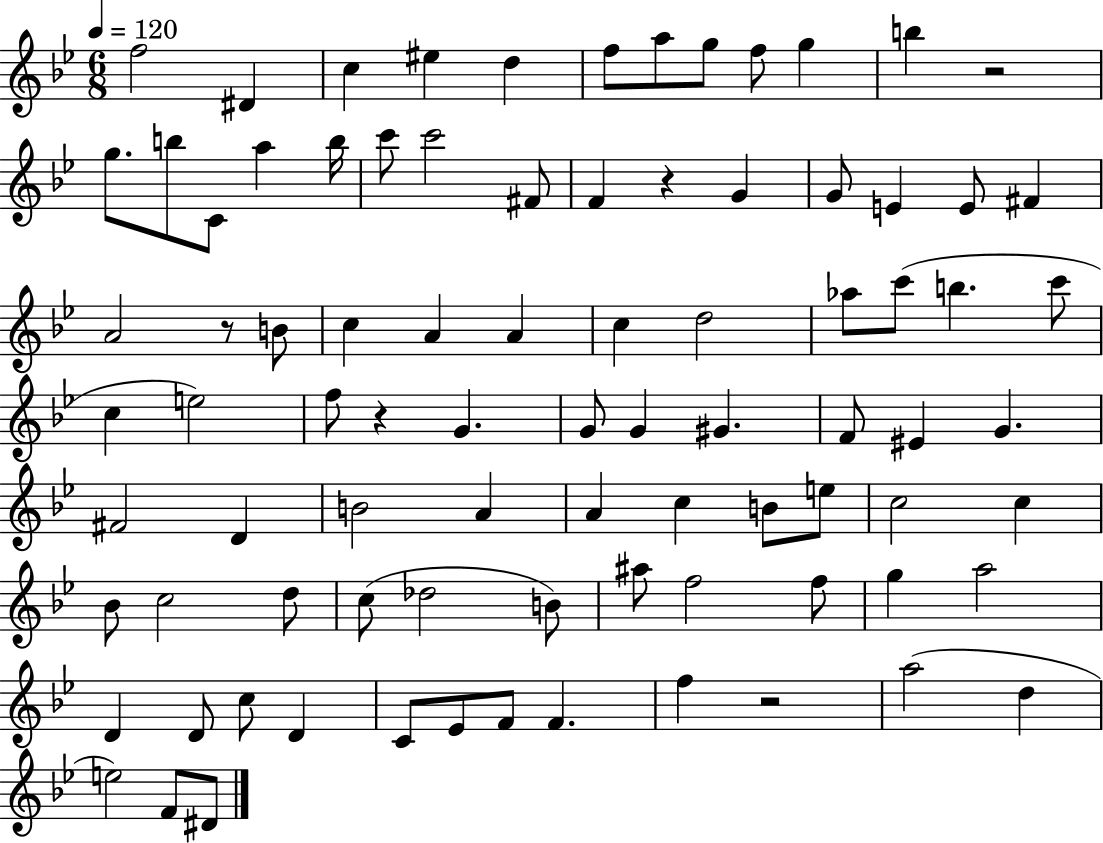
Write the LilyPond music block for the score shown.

{
  \clef treble
  \numericTimeSignature
  \time 6/8
  \key bes \major
  \tempo 4 = 120
  f''2 dis'4 | c''4 eis''4 d''4 | f''8 a''8 g''8 f''8 g''4 | b''4 r2 | \break g''8. b''8 c'8 a''4 b''16 | c'''8 c'''2 fis'8 | f'4 r4 g'4 | g'8 e'4 e'8 fis'4 | \break a'2 r8 b'8 | c''4 a'4 a'4 | c''4 d''2 | aes''8 c'''8( b''4. c'''8 | \break c''4 e''2) | f''8 r4 g'4. | g'8 g'4 gis'4. | f'8 eis'4 g'4. | \break fis'2 d'4 | b'2 a'4 | a'4 c''4 b'8 e''8 | c''2 c''4 | \break bes'8 c''2 d''8 | c''8( des''2 b'8) | ais''8 f''2 f''8 | g''4 a''2 | \break d'4 d'8 c''8 d'4 | c'8 ees'8 f'8 f'4. | f''4 r2 | a''2( d''4 | \break e''2) f'8 dis'8 | \bar "|."
}